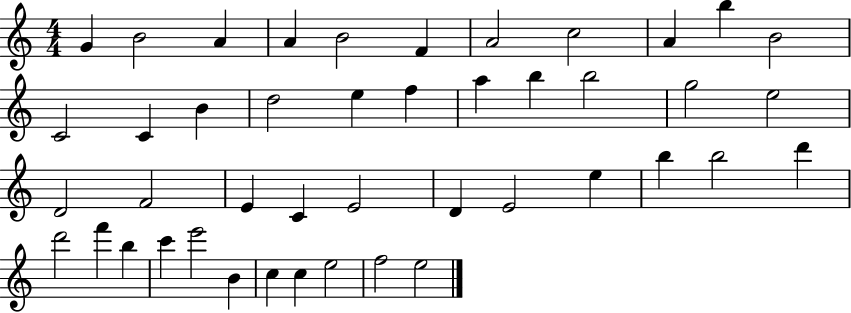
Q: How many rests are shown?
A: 0